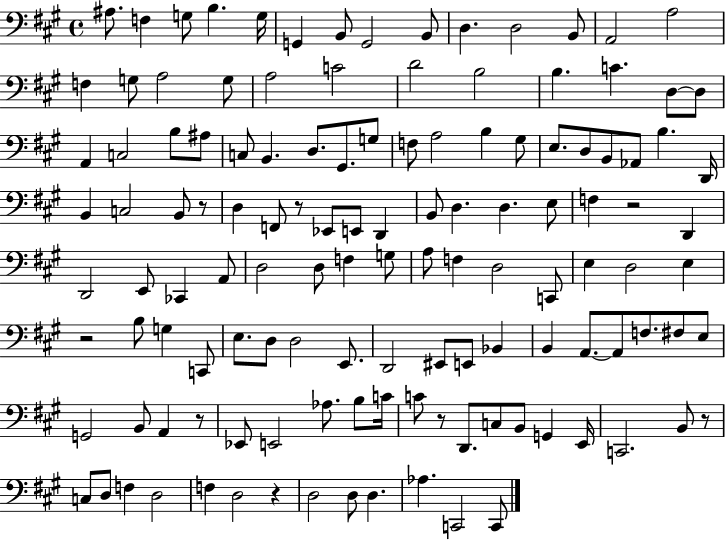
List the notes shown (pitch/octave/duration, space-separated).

A#3/e. F3/q G3/e B3/q. G3/s G2/q B2/e G2/h B2/e D3/q. D3/h B2/e A2/h A3/h F3/q G3/e A3/h G3/e A3/h C4/h D4/h B3/h B3/q. C4/q. D3/e D3/e A2/q C3/h B3/e A#3/e C3/e B2/q. D3/e. G#2/e. G3/e F3/e A3/h B3/q G#3/e E3/e. D3/e B2/e Ab2/e B3/q. D2/s B2/q C3/h B2/e R/e D3/q F2/e R/e Eb2/e E2/e D2/q B2/e D3/q. D3/q. E3/e F3/q R/h D2/q D2/h E2/e Cb2/q A2/e D3/h D3/e F3/q G3/e A3/e F3/q D3/h C2/e E3/q D3/h E3/q R/h B3/e G3/q C2/e E3/e. D3/e D3/h E2/e. D2/h E#2/e E2/e Bb2/q B2/q A2/e. A2/e F3/e. F#3/e E3/e G2/h B2/e A2/q R/e Eb2/e E2/h Ab3/e. B3/e C4/s C4/e R/e D2/e. C3/e B2/e G2/q E2/s C2/h. B2/e R/e C3/e D3/e F3/q D3/h F3/q D3/h R/q D3/h D3/e D3/q. Ab3/q. C2/h C2/e